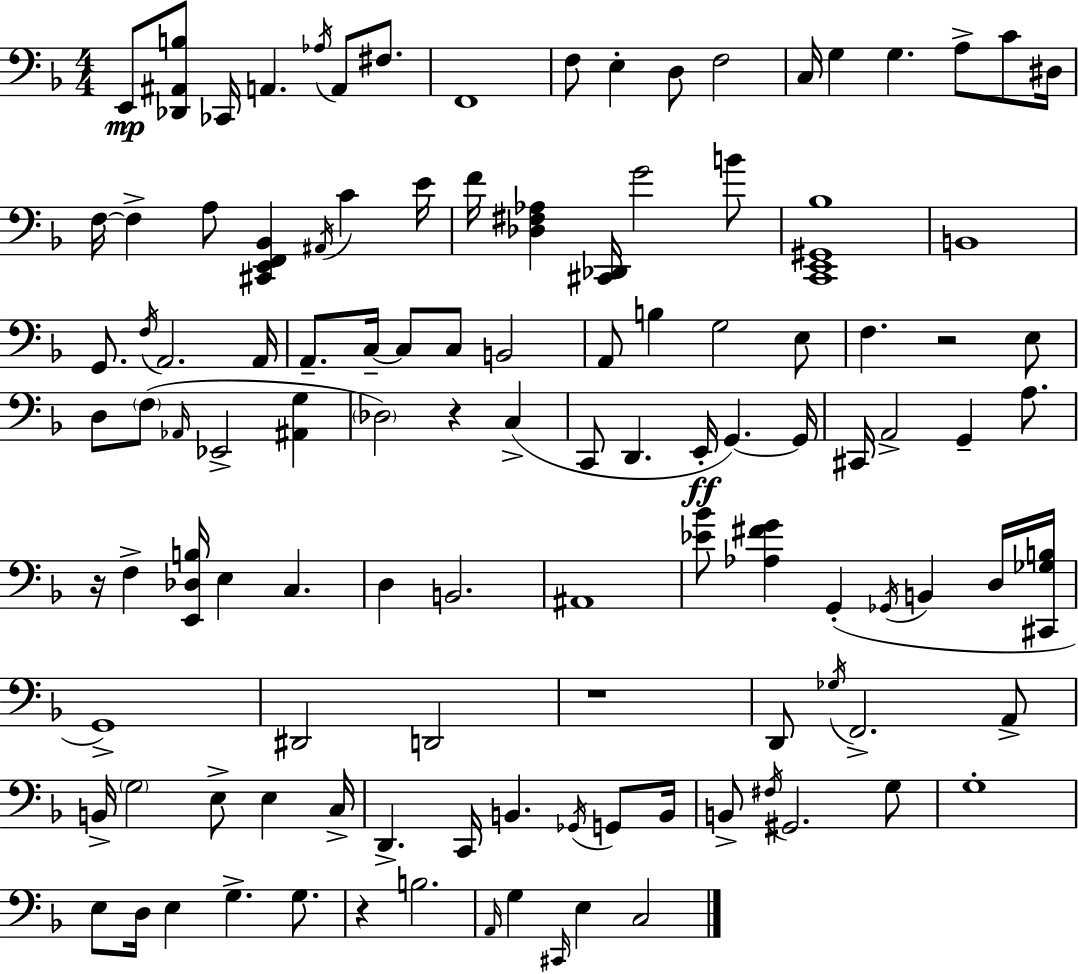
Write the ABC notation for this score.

X:1
T:
M:4/4
L:1/8
K:F clef=bass
!mp!E,, [_D,,^A,,=B,] _C,,/2 =A,,3 {/_A,/2} =A,, ^F,3/2 | F,,8 | F, .E,2 D, F,4 | C,/2 G,2 G,3 !accent!A, C ^D,/2 |
F,/2- !accent!F,2 A, [^C,,E,,F,,B,,]2 {/^A,,/2} =C2 E/2 | F/2 [_D,^F,_A,]2 [^C,,_D,,]/2 G4 =B | [C,,E,,^G,,B,]8 | =B,,8 |
G,,3/2 {/F,/2} A,,6 A,,/2 | !tenuto!A,,3/2 !tenuto!C,/2- C, C, =B,,4 | A,, =B,2 G,4 E, | F,3 z4 E, |
D, (F, {_A,,/2} !accent!_E,,4 [^A,,G,]2 | _D,4) z2 (!accent!C,2 | C,, D,,3 !ff!.E,,/2 G,,3-) G,,/2 | ^C,,/2 !accent!A,,4 !tenuto!G,,2 A,3/2 |
z/2 !accent!F,2 [E,,_D,=B,]/2 E,2 C,3 | D,2 =B,,6 | ^A,,8 | [_EB] [_A,^FG]2 (.G,,2 {/_G,,/2} =B,,2 D,/2 [^C,,_G,=B,]/2 |
!accent!G,,8) | ^D,,4 =D,,4 | z8 | D,, {/_G,/2} !accent!F,,6 !accent!A,, |
!accent!=B,,/2 G,4 !accent!E, E,2 !accent!C,/2 | !accent!D,,3 C,,/2 =B,,3 {/_G,,/2} =G,, =B,,/2 | !accent!=B,, {/^F,/2} ^G,,6 =G, | .G,8 |
E, D,/2 E,2 !accent!G,3 G,3/2 | z2 =B,6 | {A,,/2} G,2 {^C,,/2} E,2 =C,4 |]